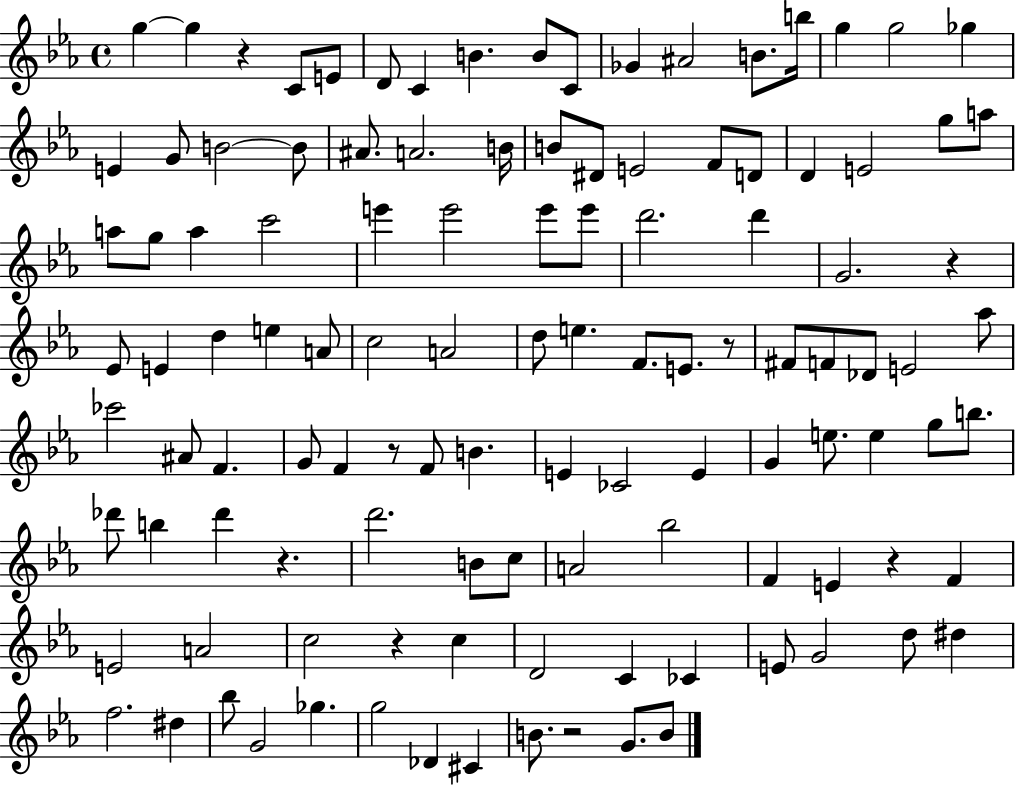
G5/q G5/q R/q C4/e E4/e D4/e C4/q B4/q. B4/e C4/e Gb4/q A#4/h B4/e. B5/s G5/q G5/h Gb5/q E4/q G4/e B4/h B4/e A#4/e. A4/h. B4/s B4/e D#4/e E4/h F4/e D4/e D4/q E4/h G5/e A5/e A5/e G5/e A5/q C6/h E6/q E6/h E6/e E6/e D6/h. D6/q G4/h. R/q Eb4/e E4/q D5/q E5/q A4/e C5/h A4/h D5/e E5/q. F4/e. E4/e. R/e F#4/e F4/e Db4/e E4/h Ab5/e Cb6/h A#4/e F4/q. G4/e F4/q R/e F4/e B4/q. E4/q Cb4/h E4/q G4/q E5/e. E5/q G5/e B5/e. Db6/e B5/q Db6/q R/q. D6/h. B4/e C5/e A4/h Bb5/h F4/q E4/q R/q F4/q E4/h A4/h C5/h R/q C5/q D4/h C4/q Cb4/q E4/e G4/h D5/e D#5/q F5/h. D#5/q Bb5/e G4/h Gb5/q. G5/h Db4/q C#4/q B4/e. R/h G4/e. B4/e